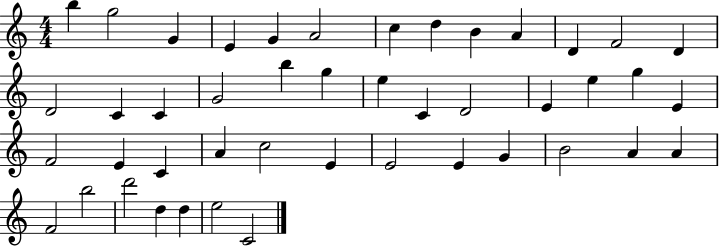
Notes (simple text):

B5/q G5/h G4/q E4/q G4/q A4/h C5/q D5/q B4/q A4/q D4/q F4/h D4/q D4/h C4/q C4/q G4/h B5/q G5/q E5/q C4/q D4/h E4/q E5/q G5/q E4/q F4/h E4/q C4/q A4/q C5/h E4/q E4/h E4/q G4/q B4/h A4/q A4/q F4/h B5/h D6/h D5/q D5/q E5/h C4/h